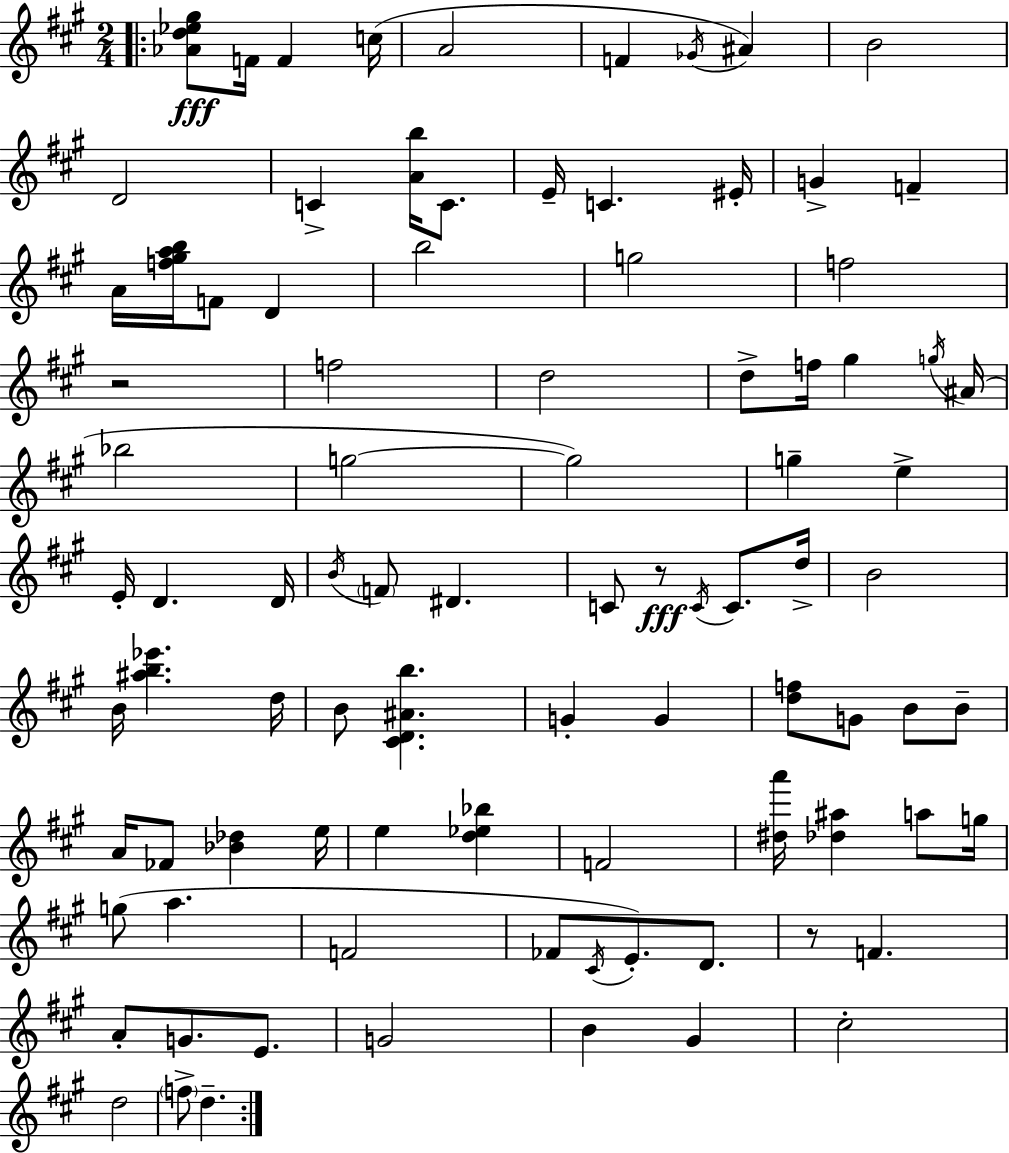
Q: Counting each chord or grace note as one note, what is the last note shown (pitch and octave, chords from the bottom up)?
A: D5